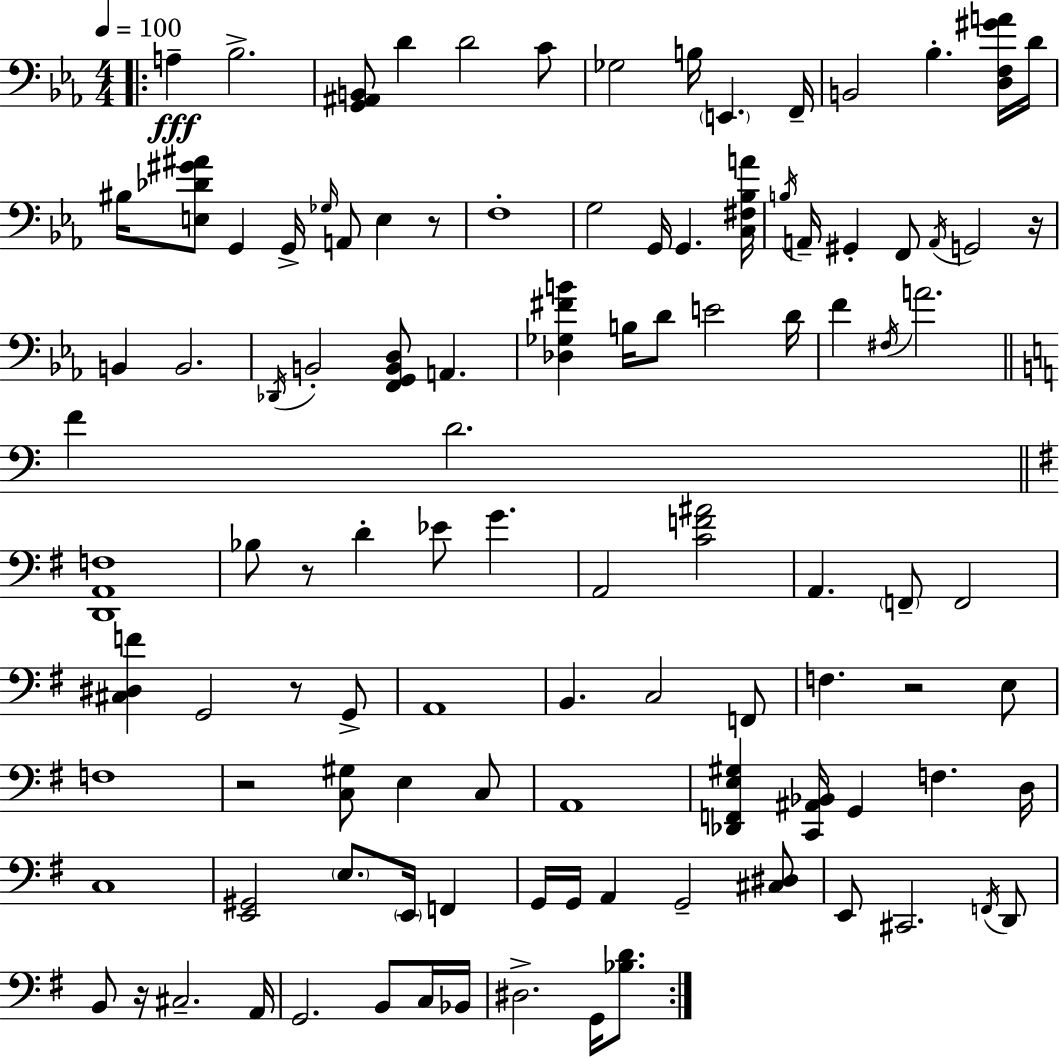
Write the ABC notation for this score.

X:1
T:
M:4/4
L:1/8
Q:1/4=100
K:Eb clef=bass
|: !fff!!tenuto!=A,2 !accent!B,6 | [G,,^A,,=B,,] D2 D4 C | _G,4 =B,/2 =E,,3 !tenuto!F,,/2 | =B,,4 ._B,3 [D,F,^G=A]/2 D/2 |
^B,/2 [=E,_D^G^A] =G,,2 !accent!=G,,/2 {_G,/2} =A,, =E,2 z | .F,8 | G,4 G,,/2 G,,3 [C,^F,B,=A]/2 | {/=B,/2} !tenuto!=A,,/2 .^G,,2 F,, {/=A,,/2} =G,,4 z/2 |
=B,,2 =B,,6 | {/_D,,/2} .=B,,4 [F,,G,,=B,,=D,] =A,,3 | [_D,_G,^F=B]2 =B,/2 =D =E4 =D/2 | F2 {/^F,/2} =A6 ||
K:C clef=bass
F2 D6 ||
K:Em clef=bass
[D,,A,,=F,]8 | _B, z .D2 _E G3 | A,,4 [C=F^A]4 | A,,3 !tenuto!=F,, =F,,4 |
[^C,^D,=F]2 G,,4 z !accent!G,, | A,,8 | B,,3 C,4 =F,, | =F,3 z4 E, |
=F,8 | z4 [C,^G,] E,2 C, | A,,8 | [_D,,=F,,E,^G,]2 [C,,^A,,_B,,]/2 =G,,2 =F,3 =D,/2 |
C,8 | [E,,^G,,]4 E,3/2 E,,/2 =F,,2 | G,,/2 G,,/2 A,,2 !tenuto!G,,4 [^C,^D,] | E,, ^C,,6 {/=F,,/2} D,, |
B,, z/2 !tenuto!^C,6 A,,/2 | G,,6 B,, C,/2 _B,,/2 | !accent!^D,6 G,,/2 [_B,=D]3/2 :|